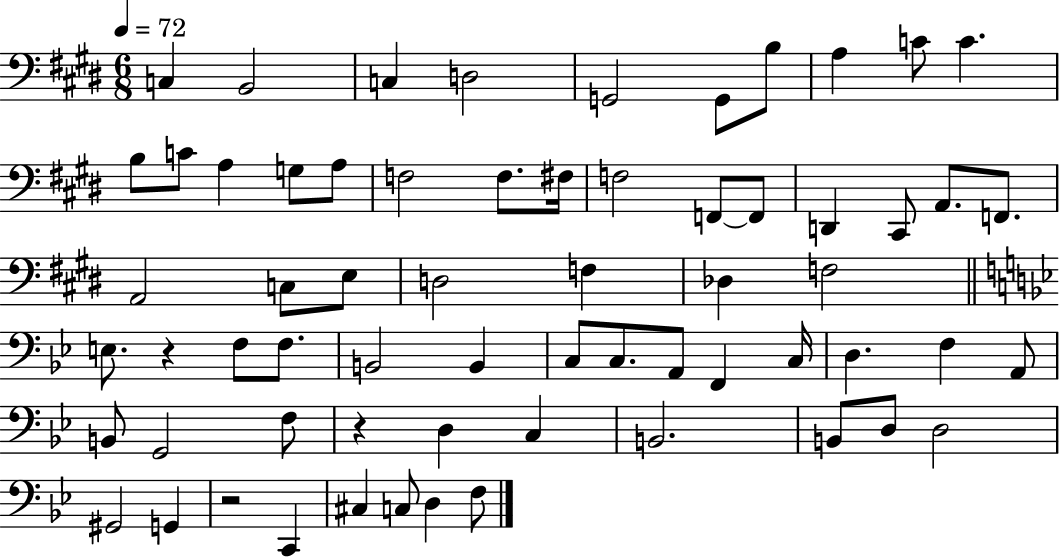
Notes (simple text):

C3/q B2/h C3/q D3/h G2/h G2/e B3/e A3/q C4/e C4/q. B3/e C4/e A3/q G3/e A3/e F3/h F3/e. F#3/s F3/h F2/e F2/e D2/q C#2/e A2/e. F2/e. A2/h C3/e E3/e D3/h F3/q Db3/q F3/h E3/e. R/q F3/e F3/e. B2/h B2/q C3/e C3/e. A2/e F2/q C3/s D3/q. F3/q A2/e B2/e G2/h F3/e R/q D3/q C3/q B2/h. B2/e D3/e D3/h G#2/h G2/q R/h C2/q C#3/q C3/e D3/q F3/e